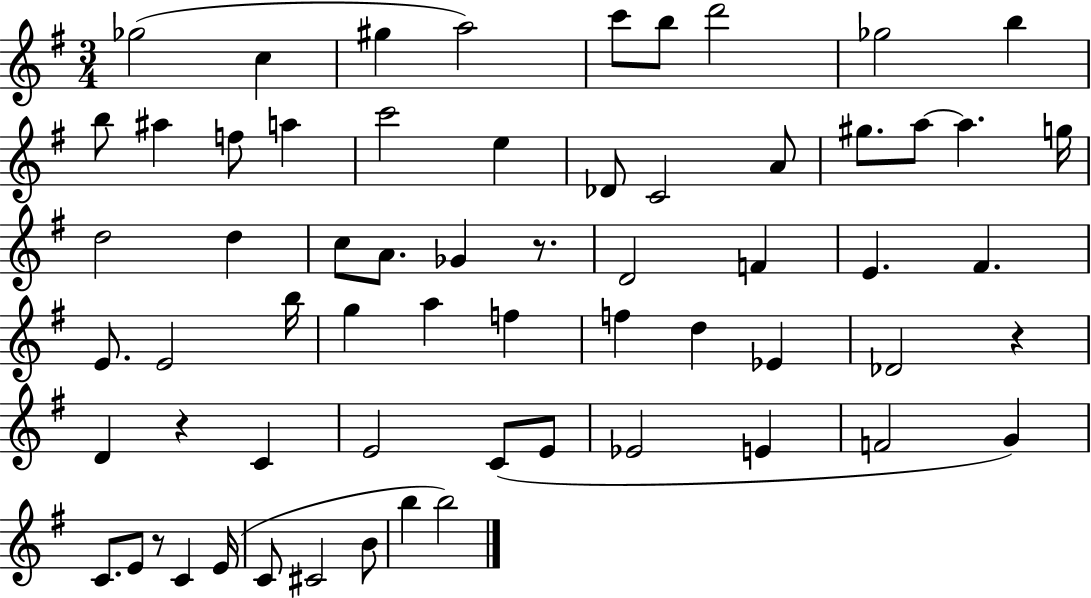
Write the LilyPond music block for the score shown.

{
  \clef treble
  \numericTimeSignature
  \time 3/4
  \key g \major
  ges''2( c''4 | gis''4 a''2) | c'''8 b''8 d'''2 | ges''2 b''4 | \break b''8 ais''4 f''8 a''4 | c'''2 e''4 | des'8 c'2 a'8 | gis''8. a''8~ a''4. g''16 | \break d''2 d''4 | c''8 a'8. ges'4 r8. | d'2 f'4 | e'4. fis'4. | \break e'8. e'2 b''16 | g''4 a''4 f''4 | f''4 d''4 ees'4 | des'2 r4 | \break d'4 r4 c'4 | e'2 c'8( e'8 | ees'2 e'4 | f'2 g'4) | \break c'8. e'8 r8 c'4 e'16( | c'8 cis'2 b'8 | b''4 b''2) | \bar "|."
}